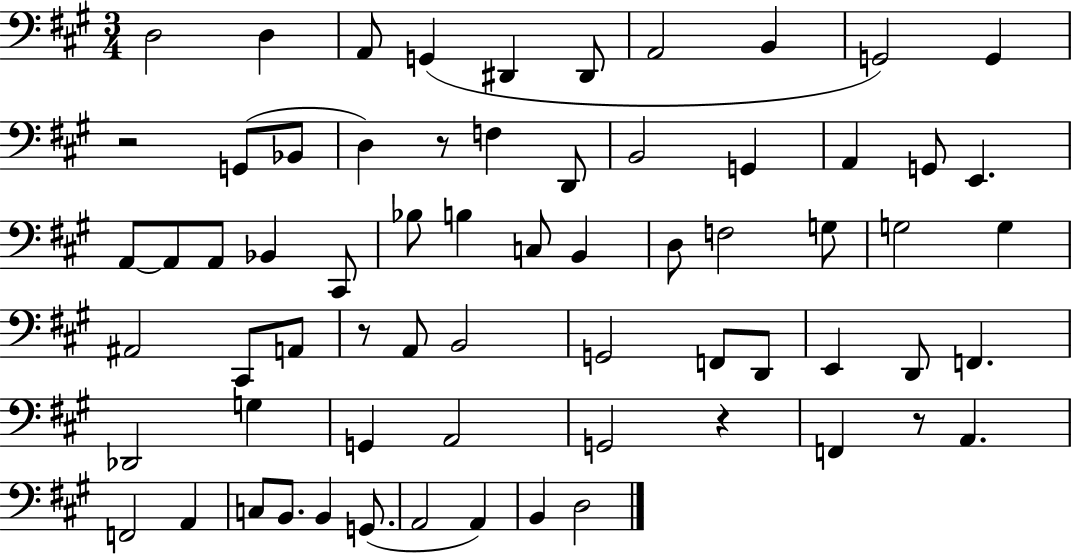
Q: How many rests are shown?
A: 5